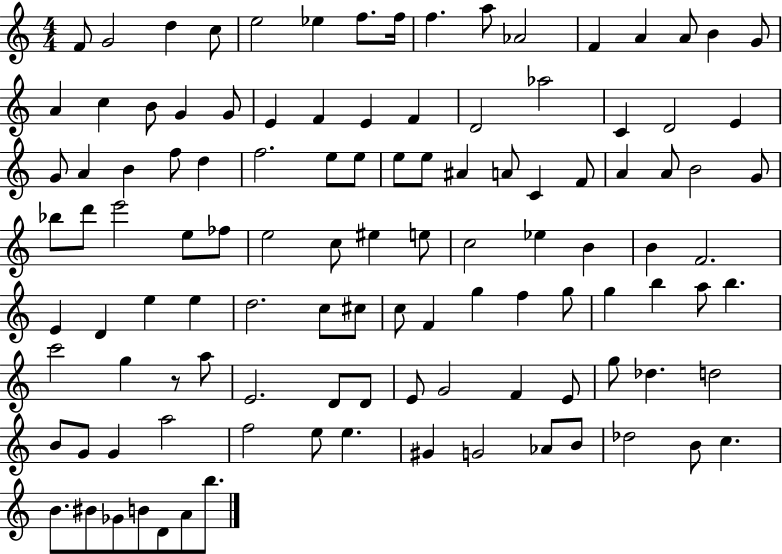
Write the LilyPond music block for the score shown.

{
  \clef treble
  \numericTimeSignature
  \time 4/4
  \key c \major
  f'8 g'2 d''4 c''8 | e''2 ees''4 f''8. f''16 | f''4. a''8 aes'2 | f'4 a'4 a'8 b'4 g'8 | \break a'4 c''4 b'8 g'4 g'8 | e'4 f'4 e'4 f'4 | d'2 aes''2 | c'4 d'2 e'4 | \break g'8 a'4 b'4 f''8 d''4 | f''2. e''8 e''8 | e''8 e''8 ais'4 a'8 c'4 f'8 | a'4 a'8 b'2 g'8 | \break bes''8 d'''8 e'''2 e''8 fes''8 | e''2 c''8 eis''4 e''8 | c''2 ees''4 b'4 | b'4 f'2. | \break e'4 d'4 e''4 e''4 | d''2. c''8 cis''8 | c''8 f'4 g''4 f''4 g''8 | g''4 b''4 a''8 b''4. | \break c'''2 g''4 r8 a''8 | e'2. d'8 d'8 | e'8 g'2 f'4 e'8 | g''8 des''4. d''2 | \break b'8 g'8 g'4 a''2 | f''2 e''8 e''4. | gis'4 g'2 aes'8 b'8 | des''2 b'8 c''4. | \break b'8. bis'8 ges'8 b'8 d'8 a'8 b''8. | \bar "|."
}